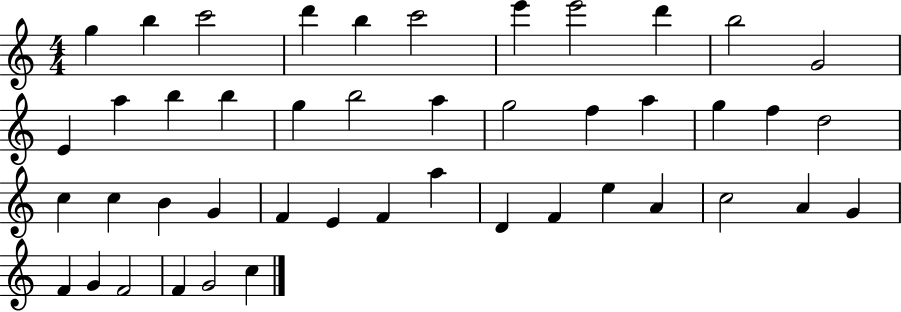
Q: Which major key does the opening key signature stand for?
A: C major